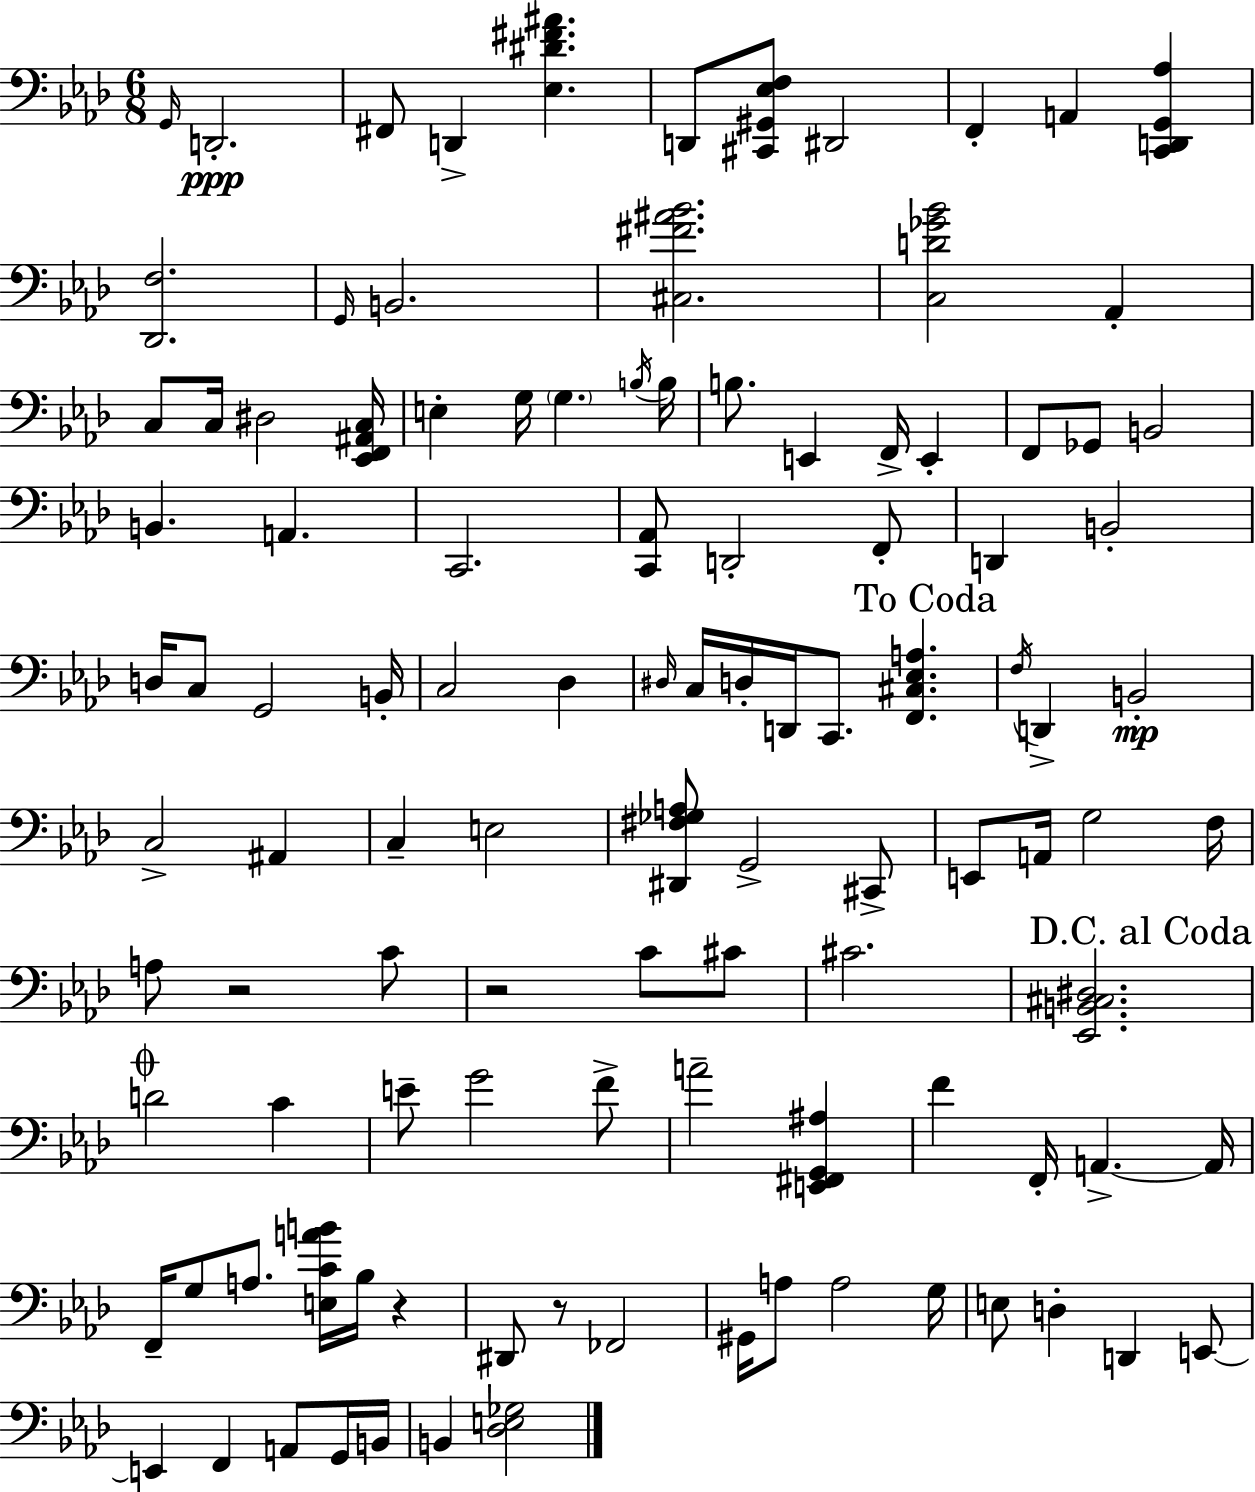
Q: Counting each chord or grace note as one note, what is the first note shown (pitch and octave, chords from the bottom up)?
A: G2